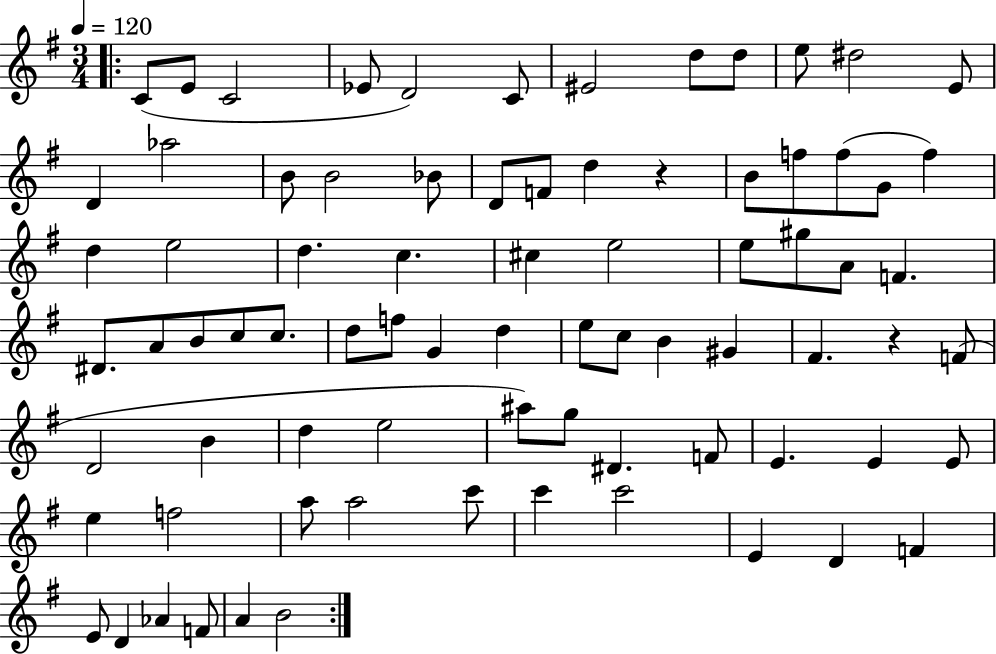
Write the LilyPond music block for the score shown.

{
  \clef treble
  \numericTimeSignature
  \time 3/4
  \key g \major
  \tempo 4 = 120
  \repeat volta 2 { \bar ".|:" c'8( e'8 c'2 | ees'8 d'2) c'8 | eis'2 d''8 d''8 | e''8 dis''2 e'8 | \break d'4 aes''2 | b'8 b'2 bes'8 | d'8 f'8 d''4 r4 | b'8 f''8 f''8( g'8 f''4) | \break d''4 e''2 | d''4. c''4. | cis''4 e''2 | e''8 gis''8 a'8 f'4. | \break dis'8. a'8 b'8 c''8 c''8. | d''8 f''8 g'4 d''4 | e''8 c''8 b'4 gis'4 | fis'4. r4 f'8( | \break d'2 b'4 | d''4 e''2 | ais''8) g''8 dis'4. f'8 | e'4. e'4 e'8 | \break e''4 f''2 | a''8 a''2 c'''8 | c'''4 c'''2 | e'4 d'4 f'4 | \break e'8 d'4 aes'4 f'8 | a'4 b'2 | }
}